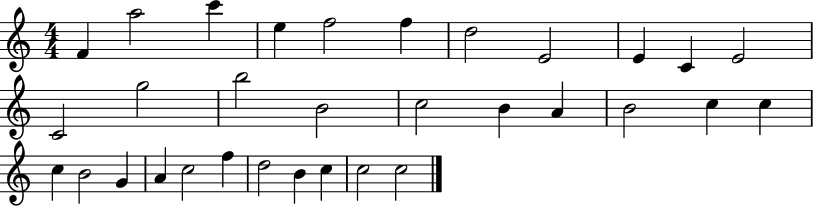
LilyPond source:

{
  \clef treble
  \numericTimeSignature
  \time 4/4
  \key c \major
  f'4 a''2 c'''4 | e''4 f''2 f''4 | d''2 e'2 | e'4 c'4 e'2 | \break c'2 g''2 | b''2 b'2 | c''2 b'4 a'4 | b'2 c''4 c''4 | \break c''4 b'2 g'4 | a'4 c''2 f''4 | d''2 b'4 c''4 | c''2 c''2 | \break \bar "|."
}